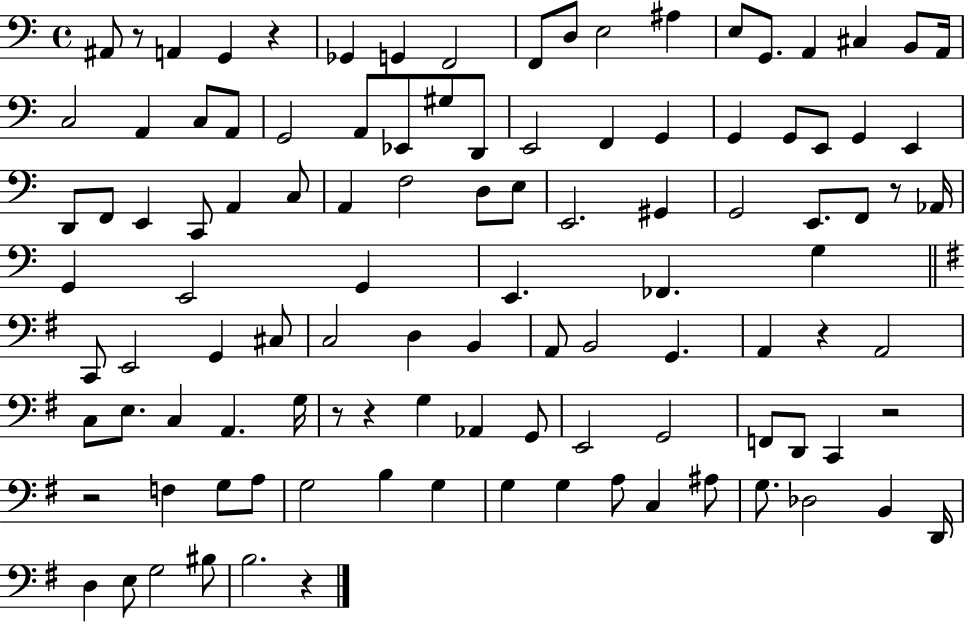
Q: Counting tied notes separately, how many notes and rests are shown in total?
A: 109